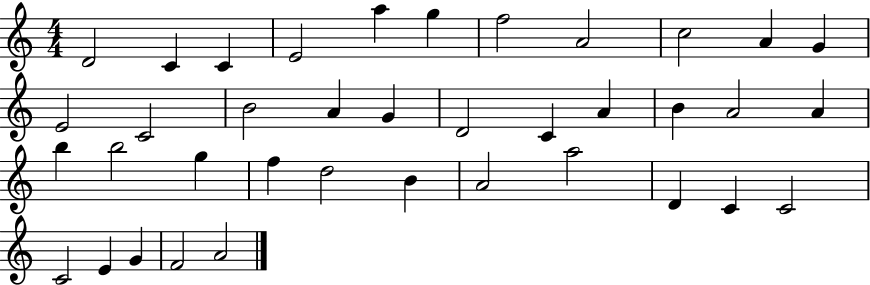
{
  \clef treble
  \numericTimeSignature
  \time 4/4
  \key c \major
  d'2 c'4 c'4 | e'2 a''4 g''4 | f''2 a'2 | c''2 a'4 g'4 | \break e'2 c'2 | b'2 a'4 g'4 | d'2 c'4 a'4 | b'4 a'2 a'4 | \break b''4 b''2 g''4 | f''4 d''2 b'4 | a'2 a''2 | d'4 c'4 c'2 | \break c'2 e'4 g'4 | f'2 a'2 | \bar "|."
}